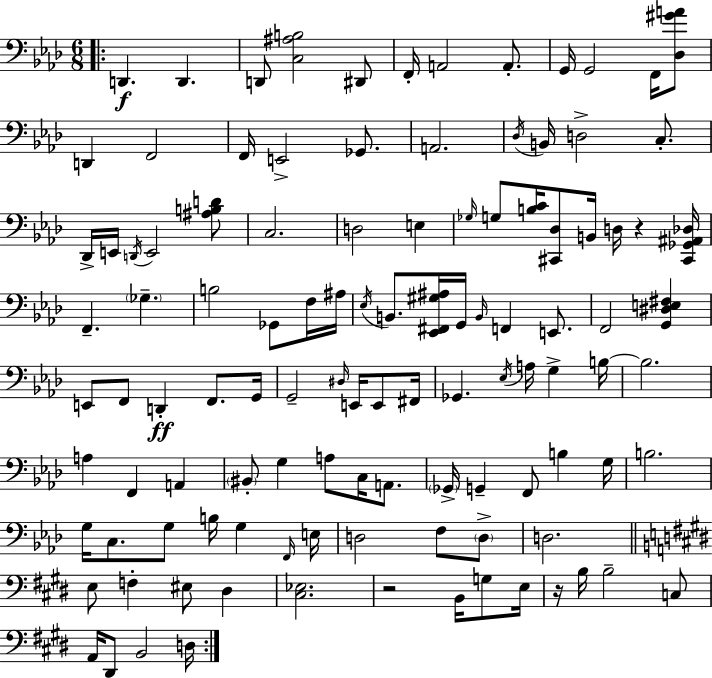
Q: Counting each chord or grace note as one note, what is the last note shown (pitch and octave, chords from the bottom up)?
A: D3